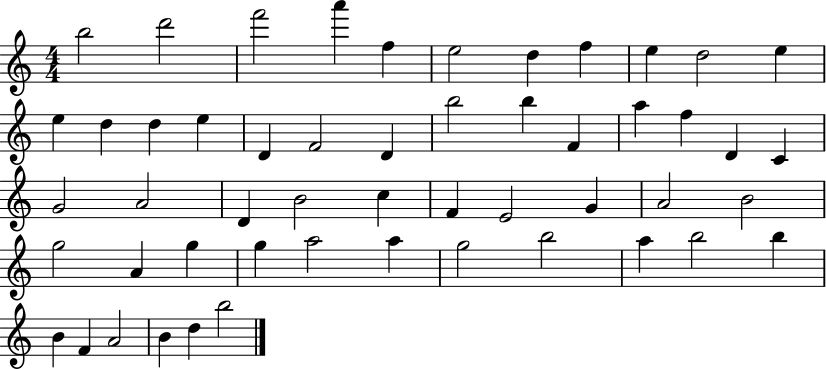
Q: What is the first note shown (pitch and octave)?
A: B5